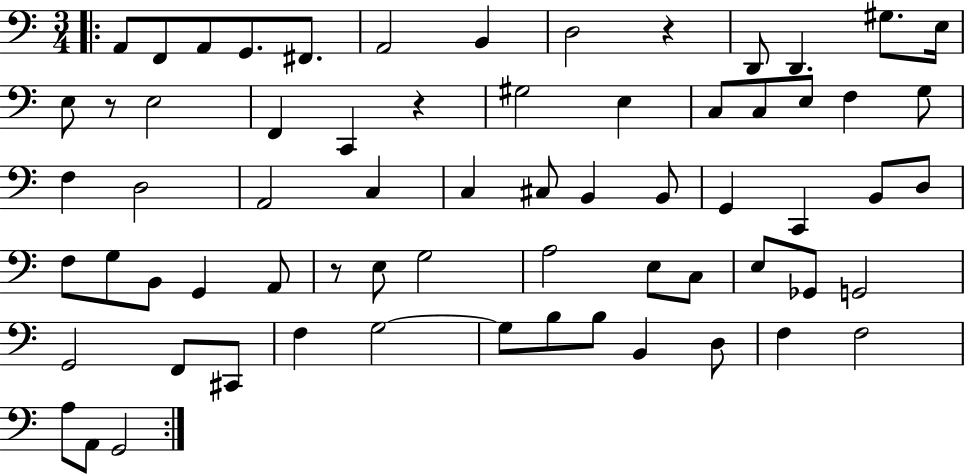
X:1
T:
M:3/4
L:1/8
K:C clef=bass
|: A,, F,, A,, G,,3/2 ^F,,3/2 | A,,4 B,,2 | D,4 z2 | D,, D,,3 ^G,3/2 E,/2 |
E, z E,4 | F,,2 C,,2 z2 | ^G,4 E,2 | C, C, E, F,2 G, |
F,2 D,4 | A,,4 C,2 | C,2 ^C, B,,2 B,, | G,,2 C,,2 B,, D, |
F, G, B,, G,,2 A,, | z E, G,4 | A,4 E, C, | E, _G,, =G,,4 |
G,,4 F,, ^C,, | F,2 G,4- | G, B, B, B,,2 D, | F,2 F,4 |
A, A,, G,,4 :|